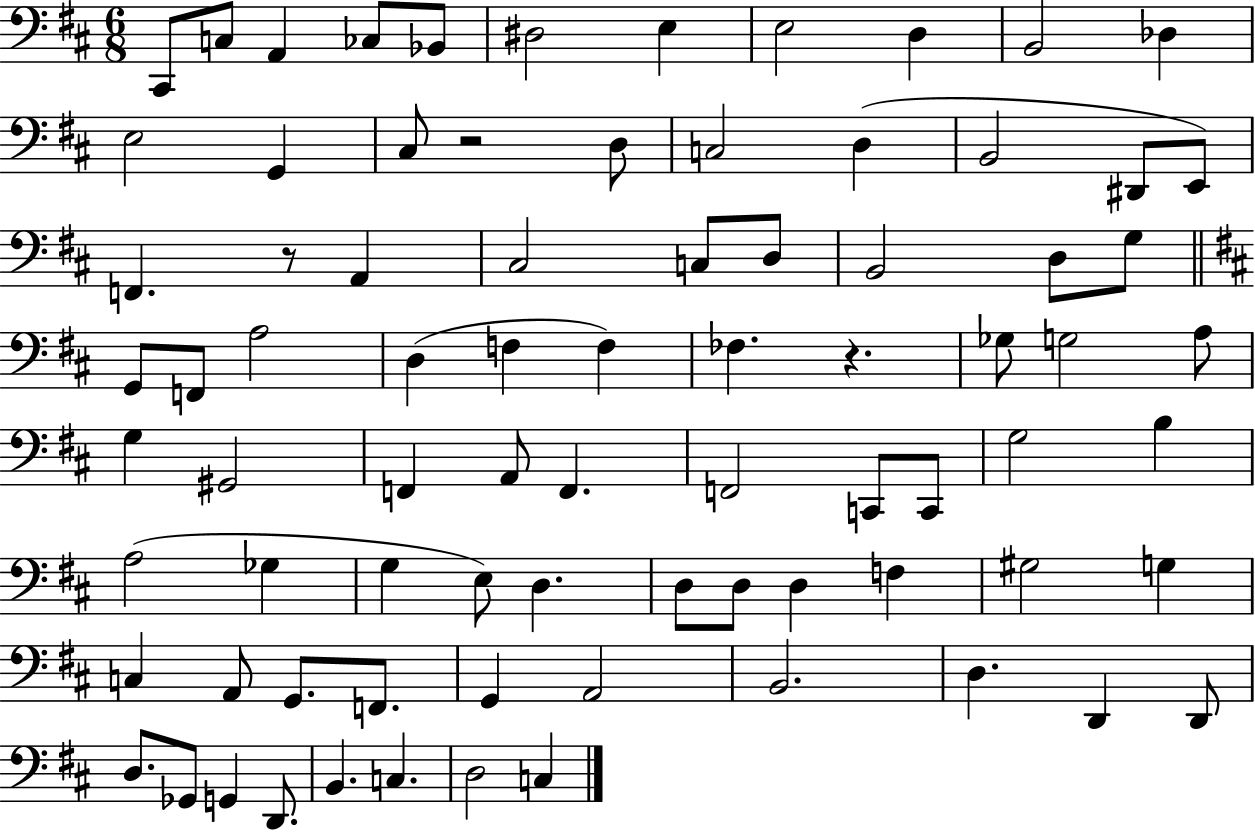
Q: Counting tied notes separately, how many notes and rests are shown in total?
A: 80